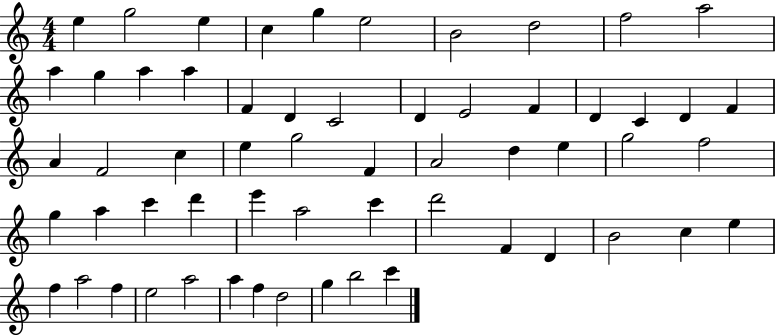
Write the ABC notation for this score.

X:1
T:
M:4/4
L:1/8
K:C
e2 g4 e2 | c2 g2 e4 | B4 d4 | f4 a4 |
a2 g2 a2 a2 | F2 D2 C4 | D2 E4 F2 | D2 C2 D2 F2 |
A2 F4 c2 | e2 g4 F2 | A4 d2 e2 | g4 f4 |
g2 a2 c'2 d'2 | e'2 a4 c'2 | d'4 F2 D2 | B4 c2 e2 |
f2 a4 f2 | e4 a4 | a2 f2 d4 | g2 b4 c'2 |]